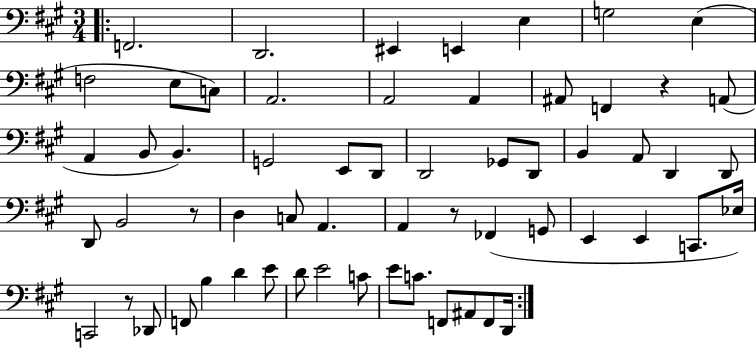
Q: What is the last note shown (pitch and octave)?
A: D2